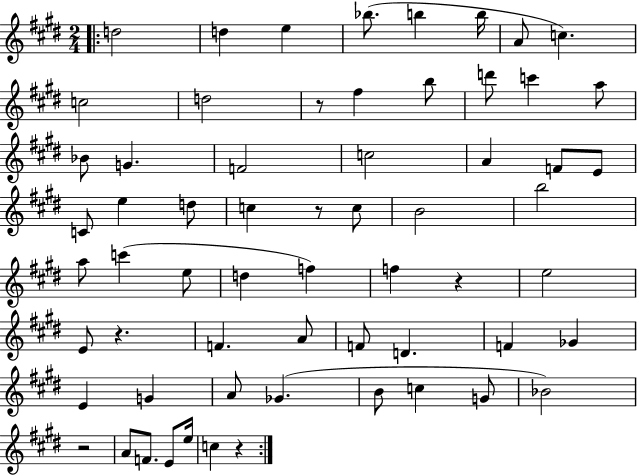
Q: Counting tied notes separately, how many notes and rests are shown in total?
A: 62